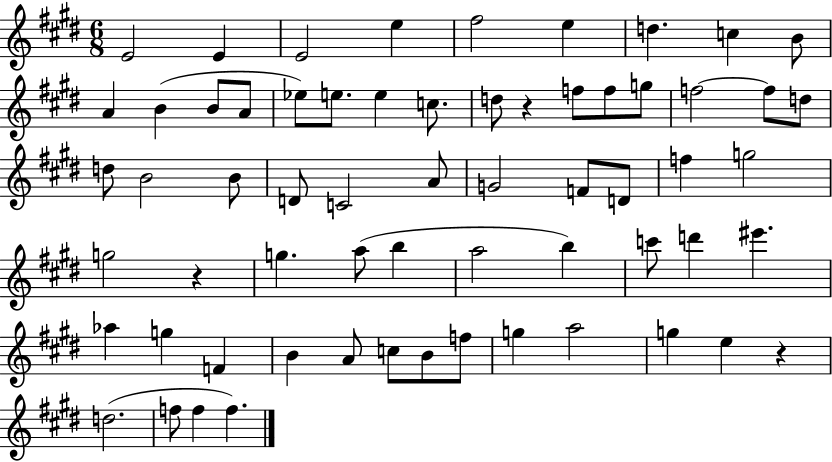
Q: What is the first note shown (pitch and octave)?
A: E4